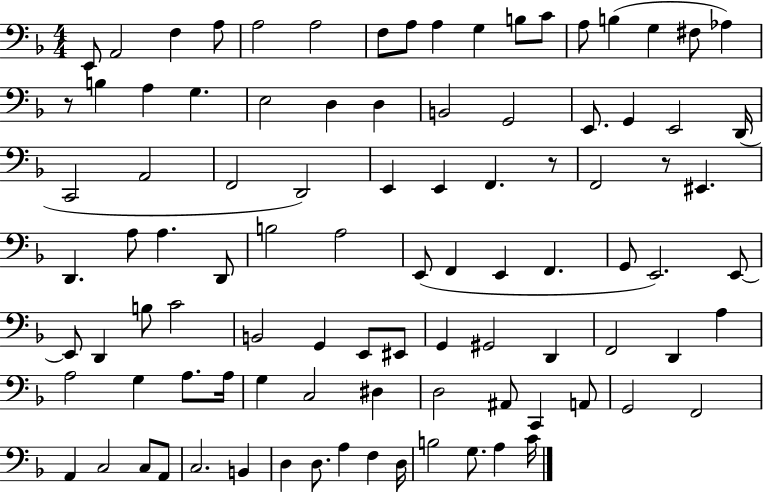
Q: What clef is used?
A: bass